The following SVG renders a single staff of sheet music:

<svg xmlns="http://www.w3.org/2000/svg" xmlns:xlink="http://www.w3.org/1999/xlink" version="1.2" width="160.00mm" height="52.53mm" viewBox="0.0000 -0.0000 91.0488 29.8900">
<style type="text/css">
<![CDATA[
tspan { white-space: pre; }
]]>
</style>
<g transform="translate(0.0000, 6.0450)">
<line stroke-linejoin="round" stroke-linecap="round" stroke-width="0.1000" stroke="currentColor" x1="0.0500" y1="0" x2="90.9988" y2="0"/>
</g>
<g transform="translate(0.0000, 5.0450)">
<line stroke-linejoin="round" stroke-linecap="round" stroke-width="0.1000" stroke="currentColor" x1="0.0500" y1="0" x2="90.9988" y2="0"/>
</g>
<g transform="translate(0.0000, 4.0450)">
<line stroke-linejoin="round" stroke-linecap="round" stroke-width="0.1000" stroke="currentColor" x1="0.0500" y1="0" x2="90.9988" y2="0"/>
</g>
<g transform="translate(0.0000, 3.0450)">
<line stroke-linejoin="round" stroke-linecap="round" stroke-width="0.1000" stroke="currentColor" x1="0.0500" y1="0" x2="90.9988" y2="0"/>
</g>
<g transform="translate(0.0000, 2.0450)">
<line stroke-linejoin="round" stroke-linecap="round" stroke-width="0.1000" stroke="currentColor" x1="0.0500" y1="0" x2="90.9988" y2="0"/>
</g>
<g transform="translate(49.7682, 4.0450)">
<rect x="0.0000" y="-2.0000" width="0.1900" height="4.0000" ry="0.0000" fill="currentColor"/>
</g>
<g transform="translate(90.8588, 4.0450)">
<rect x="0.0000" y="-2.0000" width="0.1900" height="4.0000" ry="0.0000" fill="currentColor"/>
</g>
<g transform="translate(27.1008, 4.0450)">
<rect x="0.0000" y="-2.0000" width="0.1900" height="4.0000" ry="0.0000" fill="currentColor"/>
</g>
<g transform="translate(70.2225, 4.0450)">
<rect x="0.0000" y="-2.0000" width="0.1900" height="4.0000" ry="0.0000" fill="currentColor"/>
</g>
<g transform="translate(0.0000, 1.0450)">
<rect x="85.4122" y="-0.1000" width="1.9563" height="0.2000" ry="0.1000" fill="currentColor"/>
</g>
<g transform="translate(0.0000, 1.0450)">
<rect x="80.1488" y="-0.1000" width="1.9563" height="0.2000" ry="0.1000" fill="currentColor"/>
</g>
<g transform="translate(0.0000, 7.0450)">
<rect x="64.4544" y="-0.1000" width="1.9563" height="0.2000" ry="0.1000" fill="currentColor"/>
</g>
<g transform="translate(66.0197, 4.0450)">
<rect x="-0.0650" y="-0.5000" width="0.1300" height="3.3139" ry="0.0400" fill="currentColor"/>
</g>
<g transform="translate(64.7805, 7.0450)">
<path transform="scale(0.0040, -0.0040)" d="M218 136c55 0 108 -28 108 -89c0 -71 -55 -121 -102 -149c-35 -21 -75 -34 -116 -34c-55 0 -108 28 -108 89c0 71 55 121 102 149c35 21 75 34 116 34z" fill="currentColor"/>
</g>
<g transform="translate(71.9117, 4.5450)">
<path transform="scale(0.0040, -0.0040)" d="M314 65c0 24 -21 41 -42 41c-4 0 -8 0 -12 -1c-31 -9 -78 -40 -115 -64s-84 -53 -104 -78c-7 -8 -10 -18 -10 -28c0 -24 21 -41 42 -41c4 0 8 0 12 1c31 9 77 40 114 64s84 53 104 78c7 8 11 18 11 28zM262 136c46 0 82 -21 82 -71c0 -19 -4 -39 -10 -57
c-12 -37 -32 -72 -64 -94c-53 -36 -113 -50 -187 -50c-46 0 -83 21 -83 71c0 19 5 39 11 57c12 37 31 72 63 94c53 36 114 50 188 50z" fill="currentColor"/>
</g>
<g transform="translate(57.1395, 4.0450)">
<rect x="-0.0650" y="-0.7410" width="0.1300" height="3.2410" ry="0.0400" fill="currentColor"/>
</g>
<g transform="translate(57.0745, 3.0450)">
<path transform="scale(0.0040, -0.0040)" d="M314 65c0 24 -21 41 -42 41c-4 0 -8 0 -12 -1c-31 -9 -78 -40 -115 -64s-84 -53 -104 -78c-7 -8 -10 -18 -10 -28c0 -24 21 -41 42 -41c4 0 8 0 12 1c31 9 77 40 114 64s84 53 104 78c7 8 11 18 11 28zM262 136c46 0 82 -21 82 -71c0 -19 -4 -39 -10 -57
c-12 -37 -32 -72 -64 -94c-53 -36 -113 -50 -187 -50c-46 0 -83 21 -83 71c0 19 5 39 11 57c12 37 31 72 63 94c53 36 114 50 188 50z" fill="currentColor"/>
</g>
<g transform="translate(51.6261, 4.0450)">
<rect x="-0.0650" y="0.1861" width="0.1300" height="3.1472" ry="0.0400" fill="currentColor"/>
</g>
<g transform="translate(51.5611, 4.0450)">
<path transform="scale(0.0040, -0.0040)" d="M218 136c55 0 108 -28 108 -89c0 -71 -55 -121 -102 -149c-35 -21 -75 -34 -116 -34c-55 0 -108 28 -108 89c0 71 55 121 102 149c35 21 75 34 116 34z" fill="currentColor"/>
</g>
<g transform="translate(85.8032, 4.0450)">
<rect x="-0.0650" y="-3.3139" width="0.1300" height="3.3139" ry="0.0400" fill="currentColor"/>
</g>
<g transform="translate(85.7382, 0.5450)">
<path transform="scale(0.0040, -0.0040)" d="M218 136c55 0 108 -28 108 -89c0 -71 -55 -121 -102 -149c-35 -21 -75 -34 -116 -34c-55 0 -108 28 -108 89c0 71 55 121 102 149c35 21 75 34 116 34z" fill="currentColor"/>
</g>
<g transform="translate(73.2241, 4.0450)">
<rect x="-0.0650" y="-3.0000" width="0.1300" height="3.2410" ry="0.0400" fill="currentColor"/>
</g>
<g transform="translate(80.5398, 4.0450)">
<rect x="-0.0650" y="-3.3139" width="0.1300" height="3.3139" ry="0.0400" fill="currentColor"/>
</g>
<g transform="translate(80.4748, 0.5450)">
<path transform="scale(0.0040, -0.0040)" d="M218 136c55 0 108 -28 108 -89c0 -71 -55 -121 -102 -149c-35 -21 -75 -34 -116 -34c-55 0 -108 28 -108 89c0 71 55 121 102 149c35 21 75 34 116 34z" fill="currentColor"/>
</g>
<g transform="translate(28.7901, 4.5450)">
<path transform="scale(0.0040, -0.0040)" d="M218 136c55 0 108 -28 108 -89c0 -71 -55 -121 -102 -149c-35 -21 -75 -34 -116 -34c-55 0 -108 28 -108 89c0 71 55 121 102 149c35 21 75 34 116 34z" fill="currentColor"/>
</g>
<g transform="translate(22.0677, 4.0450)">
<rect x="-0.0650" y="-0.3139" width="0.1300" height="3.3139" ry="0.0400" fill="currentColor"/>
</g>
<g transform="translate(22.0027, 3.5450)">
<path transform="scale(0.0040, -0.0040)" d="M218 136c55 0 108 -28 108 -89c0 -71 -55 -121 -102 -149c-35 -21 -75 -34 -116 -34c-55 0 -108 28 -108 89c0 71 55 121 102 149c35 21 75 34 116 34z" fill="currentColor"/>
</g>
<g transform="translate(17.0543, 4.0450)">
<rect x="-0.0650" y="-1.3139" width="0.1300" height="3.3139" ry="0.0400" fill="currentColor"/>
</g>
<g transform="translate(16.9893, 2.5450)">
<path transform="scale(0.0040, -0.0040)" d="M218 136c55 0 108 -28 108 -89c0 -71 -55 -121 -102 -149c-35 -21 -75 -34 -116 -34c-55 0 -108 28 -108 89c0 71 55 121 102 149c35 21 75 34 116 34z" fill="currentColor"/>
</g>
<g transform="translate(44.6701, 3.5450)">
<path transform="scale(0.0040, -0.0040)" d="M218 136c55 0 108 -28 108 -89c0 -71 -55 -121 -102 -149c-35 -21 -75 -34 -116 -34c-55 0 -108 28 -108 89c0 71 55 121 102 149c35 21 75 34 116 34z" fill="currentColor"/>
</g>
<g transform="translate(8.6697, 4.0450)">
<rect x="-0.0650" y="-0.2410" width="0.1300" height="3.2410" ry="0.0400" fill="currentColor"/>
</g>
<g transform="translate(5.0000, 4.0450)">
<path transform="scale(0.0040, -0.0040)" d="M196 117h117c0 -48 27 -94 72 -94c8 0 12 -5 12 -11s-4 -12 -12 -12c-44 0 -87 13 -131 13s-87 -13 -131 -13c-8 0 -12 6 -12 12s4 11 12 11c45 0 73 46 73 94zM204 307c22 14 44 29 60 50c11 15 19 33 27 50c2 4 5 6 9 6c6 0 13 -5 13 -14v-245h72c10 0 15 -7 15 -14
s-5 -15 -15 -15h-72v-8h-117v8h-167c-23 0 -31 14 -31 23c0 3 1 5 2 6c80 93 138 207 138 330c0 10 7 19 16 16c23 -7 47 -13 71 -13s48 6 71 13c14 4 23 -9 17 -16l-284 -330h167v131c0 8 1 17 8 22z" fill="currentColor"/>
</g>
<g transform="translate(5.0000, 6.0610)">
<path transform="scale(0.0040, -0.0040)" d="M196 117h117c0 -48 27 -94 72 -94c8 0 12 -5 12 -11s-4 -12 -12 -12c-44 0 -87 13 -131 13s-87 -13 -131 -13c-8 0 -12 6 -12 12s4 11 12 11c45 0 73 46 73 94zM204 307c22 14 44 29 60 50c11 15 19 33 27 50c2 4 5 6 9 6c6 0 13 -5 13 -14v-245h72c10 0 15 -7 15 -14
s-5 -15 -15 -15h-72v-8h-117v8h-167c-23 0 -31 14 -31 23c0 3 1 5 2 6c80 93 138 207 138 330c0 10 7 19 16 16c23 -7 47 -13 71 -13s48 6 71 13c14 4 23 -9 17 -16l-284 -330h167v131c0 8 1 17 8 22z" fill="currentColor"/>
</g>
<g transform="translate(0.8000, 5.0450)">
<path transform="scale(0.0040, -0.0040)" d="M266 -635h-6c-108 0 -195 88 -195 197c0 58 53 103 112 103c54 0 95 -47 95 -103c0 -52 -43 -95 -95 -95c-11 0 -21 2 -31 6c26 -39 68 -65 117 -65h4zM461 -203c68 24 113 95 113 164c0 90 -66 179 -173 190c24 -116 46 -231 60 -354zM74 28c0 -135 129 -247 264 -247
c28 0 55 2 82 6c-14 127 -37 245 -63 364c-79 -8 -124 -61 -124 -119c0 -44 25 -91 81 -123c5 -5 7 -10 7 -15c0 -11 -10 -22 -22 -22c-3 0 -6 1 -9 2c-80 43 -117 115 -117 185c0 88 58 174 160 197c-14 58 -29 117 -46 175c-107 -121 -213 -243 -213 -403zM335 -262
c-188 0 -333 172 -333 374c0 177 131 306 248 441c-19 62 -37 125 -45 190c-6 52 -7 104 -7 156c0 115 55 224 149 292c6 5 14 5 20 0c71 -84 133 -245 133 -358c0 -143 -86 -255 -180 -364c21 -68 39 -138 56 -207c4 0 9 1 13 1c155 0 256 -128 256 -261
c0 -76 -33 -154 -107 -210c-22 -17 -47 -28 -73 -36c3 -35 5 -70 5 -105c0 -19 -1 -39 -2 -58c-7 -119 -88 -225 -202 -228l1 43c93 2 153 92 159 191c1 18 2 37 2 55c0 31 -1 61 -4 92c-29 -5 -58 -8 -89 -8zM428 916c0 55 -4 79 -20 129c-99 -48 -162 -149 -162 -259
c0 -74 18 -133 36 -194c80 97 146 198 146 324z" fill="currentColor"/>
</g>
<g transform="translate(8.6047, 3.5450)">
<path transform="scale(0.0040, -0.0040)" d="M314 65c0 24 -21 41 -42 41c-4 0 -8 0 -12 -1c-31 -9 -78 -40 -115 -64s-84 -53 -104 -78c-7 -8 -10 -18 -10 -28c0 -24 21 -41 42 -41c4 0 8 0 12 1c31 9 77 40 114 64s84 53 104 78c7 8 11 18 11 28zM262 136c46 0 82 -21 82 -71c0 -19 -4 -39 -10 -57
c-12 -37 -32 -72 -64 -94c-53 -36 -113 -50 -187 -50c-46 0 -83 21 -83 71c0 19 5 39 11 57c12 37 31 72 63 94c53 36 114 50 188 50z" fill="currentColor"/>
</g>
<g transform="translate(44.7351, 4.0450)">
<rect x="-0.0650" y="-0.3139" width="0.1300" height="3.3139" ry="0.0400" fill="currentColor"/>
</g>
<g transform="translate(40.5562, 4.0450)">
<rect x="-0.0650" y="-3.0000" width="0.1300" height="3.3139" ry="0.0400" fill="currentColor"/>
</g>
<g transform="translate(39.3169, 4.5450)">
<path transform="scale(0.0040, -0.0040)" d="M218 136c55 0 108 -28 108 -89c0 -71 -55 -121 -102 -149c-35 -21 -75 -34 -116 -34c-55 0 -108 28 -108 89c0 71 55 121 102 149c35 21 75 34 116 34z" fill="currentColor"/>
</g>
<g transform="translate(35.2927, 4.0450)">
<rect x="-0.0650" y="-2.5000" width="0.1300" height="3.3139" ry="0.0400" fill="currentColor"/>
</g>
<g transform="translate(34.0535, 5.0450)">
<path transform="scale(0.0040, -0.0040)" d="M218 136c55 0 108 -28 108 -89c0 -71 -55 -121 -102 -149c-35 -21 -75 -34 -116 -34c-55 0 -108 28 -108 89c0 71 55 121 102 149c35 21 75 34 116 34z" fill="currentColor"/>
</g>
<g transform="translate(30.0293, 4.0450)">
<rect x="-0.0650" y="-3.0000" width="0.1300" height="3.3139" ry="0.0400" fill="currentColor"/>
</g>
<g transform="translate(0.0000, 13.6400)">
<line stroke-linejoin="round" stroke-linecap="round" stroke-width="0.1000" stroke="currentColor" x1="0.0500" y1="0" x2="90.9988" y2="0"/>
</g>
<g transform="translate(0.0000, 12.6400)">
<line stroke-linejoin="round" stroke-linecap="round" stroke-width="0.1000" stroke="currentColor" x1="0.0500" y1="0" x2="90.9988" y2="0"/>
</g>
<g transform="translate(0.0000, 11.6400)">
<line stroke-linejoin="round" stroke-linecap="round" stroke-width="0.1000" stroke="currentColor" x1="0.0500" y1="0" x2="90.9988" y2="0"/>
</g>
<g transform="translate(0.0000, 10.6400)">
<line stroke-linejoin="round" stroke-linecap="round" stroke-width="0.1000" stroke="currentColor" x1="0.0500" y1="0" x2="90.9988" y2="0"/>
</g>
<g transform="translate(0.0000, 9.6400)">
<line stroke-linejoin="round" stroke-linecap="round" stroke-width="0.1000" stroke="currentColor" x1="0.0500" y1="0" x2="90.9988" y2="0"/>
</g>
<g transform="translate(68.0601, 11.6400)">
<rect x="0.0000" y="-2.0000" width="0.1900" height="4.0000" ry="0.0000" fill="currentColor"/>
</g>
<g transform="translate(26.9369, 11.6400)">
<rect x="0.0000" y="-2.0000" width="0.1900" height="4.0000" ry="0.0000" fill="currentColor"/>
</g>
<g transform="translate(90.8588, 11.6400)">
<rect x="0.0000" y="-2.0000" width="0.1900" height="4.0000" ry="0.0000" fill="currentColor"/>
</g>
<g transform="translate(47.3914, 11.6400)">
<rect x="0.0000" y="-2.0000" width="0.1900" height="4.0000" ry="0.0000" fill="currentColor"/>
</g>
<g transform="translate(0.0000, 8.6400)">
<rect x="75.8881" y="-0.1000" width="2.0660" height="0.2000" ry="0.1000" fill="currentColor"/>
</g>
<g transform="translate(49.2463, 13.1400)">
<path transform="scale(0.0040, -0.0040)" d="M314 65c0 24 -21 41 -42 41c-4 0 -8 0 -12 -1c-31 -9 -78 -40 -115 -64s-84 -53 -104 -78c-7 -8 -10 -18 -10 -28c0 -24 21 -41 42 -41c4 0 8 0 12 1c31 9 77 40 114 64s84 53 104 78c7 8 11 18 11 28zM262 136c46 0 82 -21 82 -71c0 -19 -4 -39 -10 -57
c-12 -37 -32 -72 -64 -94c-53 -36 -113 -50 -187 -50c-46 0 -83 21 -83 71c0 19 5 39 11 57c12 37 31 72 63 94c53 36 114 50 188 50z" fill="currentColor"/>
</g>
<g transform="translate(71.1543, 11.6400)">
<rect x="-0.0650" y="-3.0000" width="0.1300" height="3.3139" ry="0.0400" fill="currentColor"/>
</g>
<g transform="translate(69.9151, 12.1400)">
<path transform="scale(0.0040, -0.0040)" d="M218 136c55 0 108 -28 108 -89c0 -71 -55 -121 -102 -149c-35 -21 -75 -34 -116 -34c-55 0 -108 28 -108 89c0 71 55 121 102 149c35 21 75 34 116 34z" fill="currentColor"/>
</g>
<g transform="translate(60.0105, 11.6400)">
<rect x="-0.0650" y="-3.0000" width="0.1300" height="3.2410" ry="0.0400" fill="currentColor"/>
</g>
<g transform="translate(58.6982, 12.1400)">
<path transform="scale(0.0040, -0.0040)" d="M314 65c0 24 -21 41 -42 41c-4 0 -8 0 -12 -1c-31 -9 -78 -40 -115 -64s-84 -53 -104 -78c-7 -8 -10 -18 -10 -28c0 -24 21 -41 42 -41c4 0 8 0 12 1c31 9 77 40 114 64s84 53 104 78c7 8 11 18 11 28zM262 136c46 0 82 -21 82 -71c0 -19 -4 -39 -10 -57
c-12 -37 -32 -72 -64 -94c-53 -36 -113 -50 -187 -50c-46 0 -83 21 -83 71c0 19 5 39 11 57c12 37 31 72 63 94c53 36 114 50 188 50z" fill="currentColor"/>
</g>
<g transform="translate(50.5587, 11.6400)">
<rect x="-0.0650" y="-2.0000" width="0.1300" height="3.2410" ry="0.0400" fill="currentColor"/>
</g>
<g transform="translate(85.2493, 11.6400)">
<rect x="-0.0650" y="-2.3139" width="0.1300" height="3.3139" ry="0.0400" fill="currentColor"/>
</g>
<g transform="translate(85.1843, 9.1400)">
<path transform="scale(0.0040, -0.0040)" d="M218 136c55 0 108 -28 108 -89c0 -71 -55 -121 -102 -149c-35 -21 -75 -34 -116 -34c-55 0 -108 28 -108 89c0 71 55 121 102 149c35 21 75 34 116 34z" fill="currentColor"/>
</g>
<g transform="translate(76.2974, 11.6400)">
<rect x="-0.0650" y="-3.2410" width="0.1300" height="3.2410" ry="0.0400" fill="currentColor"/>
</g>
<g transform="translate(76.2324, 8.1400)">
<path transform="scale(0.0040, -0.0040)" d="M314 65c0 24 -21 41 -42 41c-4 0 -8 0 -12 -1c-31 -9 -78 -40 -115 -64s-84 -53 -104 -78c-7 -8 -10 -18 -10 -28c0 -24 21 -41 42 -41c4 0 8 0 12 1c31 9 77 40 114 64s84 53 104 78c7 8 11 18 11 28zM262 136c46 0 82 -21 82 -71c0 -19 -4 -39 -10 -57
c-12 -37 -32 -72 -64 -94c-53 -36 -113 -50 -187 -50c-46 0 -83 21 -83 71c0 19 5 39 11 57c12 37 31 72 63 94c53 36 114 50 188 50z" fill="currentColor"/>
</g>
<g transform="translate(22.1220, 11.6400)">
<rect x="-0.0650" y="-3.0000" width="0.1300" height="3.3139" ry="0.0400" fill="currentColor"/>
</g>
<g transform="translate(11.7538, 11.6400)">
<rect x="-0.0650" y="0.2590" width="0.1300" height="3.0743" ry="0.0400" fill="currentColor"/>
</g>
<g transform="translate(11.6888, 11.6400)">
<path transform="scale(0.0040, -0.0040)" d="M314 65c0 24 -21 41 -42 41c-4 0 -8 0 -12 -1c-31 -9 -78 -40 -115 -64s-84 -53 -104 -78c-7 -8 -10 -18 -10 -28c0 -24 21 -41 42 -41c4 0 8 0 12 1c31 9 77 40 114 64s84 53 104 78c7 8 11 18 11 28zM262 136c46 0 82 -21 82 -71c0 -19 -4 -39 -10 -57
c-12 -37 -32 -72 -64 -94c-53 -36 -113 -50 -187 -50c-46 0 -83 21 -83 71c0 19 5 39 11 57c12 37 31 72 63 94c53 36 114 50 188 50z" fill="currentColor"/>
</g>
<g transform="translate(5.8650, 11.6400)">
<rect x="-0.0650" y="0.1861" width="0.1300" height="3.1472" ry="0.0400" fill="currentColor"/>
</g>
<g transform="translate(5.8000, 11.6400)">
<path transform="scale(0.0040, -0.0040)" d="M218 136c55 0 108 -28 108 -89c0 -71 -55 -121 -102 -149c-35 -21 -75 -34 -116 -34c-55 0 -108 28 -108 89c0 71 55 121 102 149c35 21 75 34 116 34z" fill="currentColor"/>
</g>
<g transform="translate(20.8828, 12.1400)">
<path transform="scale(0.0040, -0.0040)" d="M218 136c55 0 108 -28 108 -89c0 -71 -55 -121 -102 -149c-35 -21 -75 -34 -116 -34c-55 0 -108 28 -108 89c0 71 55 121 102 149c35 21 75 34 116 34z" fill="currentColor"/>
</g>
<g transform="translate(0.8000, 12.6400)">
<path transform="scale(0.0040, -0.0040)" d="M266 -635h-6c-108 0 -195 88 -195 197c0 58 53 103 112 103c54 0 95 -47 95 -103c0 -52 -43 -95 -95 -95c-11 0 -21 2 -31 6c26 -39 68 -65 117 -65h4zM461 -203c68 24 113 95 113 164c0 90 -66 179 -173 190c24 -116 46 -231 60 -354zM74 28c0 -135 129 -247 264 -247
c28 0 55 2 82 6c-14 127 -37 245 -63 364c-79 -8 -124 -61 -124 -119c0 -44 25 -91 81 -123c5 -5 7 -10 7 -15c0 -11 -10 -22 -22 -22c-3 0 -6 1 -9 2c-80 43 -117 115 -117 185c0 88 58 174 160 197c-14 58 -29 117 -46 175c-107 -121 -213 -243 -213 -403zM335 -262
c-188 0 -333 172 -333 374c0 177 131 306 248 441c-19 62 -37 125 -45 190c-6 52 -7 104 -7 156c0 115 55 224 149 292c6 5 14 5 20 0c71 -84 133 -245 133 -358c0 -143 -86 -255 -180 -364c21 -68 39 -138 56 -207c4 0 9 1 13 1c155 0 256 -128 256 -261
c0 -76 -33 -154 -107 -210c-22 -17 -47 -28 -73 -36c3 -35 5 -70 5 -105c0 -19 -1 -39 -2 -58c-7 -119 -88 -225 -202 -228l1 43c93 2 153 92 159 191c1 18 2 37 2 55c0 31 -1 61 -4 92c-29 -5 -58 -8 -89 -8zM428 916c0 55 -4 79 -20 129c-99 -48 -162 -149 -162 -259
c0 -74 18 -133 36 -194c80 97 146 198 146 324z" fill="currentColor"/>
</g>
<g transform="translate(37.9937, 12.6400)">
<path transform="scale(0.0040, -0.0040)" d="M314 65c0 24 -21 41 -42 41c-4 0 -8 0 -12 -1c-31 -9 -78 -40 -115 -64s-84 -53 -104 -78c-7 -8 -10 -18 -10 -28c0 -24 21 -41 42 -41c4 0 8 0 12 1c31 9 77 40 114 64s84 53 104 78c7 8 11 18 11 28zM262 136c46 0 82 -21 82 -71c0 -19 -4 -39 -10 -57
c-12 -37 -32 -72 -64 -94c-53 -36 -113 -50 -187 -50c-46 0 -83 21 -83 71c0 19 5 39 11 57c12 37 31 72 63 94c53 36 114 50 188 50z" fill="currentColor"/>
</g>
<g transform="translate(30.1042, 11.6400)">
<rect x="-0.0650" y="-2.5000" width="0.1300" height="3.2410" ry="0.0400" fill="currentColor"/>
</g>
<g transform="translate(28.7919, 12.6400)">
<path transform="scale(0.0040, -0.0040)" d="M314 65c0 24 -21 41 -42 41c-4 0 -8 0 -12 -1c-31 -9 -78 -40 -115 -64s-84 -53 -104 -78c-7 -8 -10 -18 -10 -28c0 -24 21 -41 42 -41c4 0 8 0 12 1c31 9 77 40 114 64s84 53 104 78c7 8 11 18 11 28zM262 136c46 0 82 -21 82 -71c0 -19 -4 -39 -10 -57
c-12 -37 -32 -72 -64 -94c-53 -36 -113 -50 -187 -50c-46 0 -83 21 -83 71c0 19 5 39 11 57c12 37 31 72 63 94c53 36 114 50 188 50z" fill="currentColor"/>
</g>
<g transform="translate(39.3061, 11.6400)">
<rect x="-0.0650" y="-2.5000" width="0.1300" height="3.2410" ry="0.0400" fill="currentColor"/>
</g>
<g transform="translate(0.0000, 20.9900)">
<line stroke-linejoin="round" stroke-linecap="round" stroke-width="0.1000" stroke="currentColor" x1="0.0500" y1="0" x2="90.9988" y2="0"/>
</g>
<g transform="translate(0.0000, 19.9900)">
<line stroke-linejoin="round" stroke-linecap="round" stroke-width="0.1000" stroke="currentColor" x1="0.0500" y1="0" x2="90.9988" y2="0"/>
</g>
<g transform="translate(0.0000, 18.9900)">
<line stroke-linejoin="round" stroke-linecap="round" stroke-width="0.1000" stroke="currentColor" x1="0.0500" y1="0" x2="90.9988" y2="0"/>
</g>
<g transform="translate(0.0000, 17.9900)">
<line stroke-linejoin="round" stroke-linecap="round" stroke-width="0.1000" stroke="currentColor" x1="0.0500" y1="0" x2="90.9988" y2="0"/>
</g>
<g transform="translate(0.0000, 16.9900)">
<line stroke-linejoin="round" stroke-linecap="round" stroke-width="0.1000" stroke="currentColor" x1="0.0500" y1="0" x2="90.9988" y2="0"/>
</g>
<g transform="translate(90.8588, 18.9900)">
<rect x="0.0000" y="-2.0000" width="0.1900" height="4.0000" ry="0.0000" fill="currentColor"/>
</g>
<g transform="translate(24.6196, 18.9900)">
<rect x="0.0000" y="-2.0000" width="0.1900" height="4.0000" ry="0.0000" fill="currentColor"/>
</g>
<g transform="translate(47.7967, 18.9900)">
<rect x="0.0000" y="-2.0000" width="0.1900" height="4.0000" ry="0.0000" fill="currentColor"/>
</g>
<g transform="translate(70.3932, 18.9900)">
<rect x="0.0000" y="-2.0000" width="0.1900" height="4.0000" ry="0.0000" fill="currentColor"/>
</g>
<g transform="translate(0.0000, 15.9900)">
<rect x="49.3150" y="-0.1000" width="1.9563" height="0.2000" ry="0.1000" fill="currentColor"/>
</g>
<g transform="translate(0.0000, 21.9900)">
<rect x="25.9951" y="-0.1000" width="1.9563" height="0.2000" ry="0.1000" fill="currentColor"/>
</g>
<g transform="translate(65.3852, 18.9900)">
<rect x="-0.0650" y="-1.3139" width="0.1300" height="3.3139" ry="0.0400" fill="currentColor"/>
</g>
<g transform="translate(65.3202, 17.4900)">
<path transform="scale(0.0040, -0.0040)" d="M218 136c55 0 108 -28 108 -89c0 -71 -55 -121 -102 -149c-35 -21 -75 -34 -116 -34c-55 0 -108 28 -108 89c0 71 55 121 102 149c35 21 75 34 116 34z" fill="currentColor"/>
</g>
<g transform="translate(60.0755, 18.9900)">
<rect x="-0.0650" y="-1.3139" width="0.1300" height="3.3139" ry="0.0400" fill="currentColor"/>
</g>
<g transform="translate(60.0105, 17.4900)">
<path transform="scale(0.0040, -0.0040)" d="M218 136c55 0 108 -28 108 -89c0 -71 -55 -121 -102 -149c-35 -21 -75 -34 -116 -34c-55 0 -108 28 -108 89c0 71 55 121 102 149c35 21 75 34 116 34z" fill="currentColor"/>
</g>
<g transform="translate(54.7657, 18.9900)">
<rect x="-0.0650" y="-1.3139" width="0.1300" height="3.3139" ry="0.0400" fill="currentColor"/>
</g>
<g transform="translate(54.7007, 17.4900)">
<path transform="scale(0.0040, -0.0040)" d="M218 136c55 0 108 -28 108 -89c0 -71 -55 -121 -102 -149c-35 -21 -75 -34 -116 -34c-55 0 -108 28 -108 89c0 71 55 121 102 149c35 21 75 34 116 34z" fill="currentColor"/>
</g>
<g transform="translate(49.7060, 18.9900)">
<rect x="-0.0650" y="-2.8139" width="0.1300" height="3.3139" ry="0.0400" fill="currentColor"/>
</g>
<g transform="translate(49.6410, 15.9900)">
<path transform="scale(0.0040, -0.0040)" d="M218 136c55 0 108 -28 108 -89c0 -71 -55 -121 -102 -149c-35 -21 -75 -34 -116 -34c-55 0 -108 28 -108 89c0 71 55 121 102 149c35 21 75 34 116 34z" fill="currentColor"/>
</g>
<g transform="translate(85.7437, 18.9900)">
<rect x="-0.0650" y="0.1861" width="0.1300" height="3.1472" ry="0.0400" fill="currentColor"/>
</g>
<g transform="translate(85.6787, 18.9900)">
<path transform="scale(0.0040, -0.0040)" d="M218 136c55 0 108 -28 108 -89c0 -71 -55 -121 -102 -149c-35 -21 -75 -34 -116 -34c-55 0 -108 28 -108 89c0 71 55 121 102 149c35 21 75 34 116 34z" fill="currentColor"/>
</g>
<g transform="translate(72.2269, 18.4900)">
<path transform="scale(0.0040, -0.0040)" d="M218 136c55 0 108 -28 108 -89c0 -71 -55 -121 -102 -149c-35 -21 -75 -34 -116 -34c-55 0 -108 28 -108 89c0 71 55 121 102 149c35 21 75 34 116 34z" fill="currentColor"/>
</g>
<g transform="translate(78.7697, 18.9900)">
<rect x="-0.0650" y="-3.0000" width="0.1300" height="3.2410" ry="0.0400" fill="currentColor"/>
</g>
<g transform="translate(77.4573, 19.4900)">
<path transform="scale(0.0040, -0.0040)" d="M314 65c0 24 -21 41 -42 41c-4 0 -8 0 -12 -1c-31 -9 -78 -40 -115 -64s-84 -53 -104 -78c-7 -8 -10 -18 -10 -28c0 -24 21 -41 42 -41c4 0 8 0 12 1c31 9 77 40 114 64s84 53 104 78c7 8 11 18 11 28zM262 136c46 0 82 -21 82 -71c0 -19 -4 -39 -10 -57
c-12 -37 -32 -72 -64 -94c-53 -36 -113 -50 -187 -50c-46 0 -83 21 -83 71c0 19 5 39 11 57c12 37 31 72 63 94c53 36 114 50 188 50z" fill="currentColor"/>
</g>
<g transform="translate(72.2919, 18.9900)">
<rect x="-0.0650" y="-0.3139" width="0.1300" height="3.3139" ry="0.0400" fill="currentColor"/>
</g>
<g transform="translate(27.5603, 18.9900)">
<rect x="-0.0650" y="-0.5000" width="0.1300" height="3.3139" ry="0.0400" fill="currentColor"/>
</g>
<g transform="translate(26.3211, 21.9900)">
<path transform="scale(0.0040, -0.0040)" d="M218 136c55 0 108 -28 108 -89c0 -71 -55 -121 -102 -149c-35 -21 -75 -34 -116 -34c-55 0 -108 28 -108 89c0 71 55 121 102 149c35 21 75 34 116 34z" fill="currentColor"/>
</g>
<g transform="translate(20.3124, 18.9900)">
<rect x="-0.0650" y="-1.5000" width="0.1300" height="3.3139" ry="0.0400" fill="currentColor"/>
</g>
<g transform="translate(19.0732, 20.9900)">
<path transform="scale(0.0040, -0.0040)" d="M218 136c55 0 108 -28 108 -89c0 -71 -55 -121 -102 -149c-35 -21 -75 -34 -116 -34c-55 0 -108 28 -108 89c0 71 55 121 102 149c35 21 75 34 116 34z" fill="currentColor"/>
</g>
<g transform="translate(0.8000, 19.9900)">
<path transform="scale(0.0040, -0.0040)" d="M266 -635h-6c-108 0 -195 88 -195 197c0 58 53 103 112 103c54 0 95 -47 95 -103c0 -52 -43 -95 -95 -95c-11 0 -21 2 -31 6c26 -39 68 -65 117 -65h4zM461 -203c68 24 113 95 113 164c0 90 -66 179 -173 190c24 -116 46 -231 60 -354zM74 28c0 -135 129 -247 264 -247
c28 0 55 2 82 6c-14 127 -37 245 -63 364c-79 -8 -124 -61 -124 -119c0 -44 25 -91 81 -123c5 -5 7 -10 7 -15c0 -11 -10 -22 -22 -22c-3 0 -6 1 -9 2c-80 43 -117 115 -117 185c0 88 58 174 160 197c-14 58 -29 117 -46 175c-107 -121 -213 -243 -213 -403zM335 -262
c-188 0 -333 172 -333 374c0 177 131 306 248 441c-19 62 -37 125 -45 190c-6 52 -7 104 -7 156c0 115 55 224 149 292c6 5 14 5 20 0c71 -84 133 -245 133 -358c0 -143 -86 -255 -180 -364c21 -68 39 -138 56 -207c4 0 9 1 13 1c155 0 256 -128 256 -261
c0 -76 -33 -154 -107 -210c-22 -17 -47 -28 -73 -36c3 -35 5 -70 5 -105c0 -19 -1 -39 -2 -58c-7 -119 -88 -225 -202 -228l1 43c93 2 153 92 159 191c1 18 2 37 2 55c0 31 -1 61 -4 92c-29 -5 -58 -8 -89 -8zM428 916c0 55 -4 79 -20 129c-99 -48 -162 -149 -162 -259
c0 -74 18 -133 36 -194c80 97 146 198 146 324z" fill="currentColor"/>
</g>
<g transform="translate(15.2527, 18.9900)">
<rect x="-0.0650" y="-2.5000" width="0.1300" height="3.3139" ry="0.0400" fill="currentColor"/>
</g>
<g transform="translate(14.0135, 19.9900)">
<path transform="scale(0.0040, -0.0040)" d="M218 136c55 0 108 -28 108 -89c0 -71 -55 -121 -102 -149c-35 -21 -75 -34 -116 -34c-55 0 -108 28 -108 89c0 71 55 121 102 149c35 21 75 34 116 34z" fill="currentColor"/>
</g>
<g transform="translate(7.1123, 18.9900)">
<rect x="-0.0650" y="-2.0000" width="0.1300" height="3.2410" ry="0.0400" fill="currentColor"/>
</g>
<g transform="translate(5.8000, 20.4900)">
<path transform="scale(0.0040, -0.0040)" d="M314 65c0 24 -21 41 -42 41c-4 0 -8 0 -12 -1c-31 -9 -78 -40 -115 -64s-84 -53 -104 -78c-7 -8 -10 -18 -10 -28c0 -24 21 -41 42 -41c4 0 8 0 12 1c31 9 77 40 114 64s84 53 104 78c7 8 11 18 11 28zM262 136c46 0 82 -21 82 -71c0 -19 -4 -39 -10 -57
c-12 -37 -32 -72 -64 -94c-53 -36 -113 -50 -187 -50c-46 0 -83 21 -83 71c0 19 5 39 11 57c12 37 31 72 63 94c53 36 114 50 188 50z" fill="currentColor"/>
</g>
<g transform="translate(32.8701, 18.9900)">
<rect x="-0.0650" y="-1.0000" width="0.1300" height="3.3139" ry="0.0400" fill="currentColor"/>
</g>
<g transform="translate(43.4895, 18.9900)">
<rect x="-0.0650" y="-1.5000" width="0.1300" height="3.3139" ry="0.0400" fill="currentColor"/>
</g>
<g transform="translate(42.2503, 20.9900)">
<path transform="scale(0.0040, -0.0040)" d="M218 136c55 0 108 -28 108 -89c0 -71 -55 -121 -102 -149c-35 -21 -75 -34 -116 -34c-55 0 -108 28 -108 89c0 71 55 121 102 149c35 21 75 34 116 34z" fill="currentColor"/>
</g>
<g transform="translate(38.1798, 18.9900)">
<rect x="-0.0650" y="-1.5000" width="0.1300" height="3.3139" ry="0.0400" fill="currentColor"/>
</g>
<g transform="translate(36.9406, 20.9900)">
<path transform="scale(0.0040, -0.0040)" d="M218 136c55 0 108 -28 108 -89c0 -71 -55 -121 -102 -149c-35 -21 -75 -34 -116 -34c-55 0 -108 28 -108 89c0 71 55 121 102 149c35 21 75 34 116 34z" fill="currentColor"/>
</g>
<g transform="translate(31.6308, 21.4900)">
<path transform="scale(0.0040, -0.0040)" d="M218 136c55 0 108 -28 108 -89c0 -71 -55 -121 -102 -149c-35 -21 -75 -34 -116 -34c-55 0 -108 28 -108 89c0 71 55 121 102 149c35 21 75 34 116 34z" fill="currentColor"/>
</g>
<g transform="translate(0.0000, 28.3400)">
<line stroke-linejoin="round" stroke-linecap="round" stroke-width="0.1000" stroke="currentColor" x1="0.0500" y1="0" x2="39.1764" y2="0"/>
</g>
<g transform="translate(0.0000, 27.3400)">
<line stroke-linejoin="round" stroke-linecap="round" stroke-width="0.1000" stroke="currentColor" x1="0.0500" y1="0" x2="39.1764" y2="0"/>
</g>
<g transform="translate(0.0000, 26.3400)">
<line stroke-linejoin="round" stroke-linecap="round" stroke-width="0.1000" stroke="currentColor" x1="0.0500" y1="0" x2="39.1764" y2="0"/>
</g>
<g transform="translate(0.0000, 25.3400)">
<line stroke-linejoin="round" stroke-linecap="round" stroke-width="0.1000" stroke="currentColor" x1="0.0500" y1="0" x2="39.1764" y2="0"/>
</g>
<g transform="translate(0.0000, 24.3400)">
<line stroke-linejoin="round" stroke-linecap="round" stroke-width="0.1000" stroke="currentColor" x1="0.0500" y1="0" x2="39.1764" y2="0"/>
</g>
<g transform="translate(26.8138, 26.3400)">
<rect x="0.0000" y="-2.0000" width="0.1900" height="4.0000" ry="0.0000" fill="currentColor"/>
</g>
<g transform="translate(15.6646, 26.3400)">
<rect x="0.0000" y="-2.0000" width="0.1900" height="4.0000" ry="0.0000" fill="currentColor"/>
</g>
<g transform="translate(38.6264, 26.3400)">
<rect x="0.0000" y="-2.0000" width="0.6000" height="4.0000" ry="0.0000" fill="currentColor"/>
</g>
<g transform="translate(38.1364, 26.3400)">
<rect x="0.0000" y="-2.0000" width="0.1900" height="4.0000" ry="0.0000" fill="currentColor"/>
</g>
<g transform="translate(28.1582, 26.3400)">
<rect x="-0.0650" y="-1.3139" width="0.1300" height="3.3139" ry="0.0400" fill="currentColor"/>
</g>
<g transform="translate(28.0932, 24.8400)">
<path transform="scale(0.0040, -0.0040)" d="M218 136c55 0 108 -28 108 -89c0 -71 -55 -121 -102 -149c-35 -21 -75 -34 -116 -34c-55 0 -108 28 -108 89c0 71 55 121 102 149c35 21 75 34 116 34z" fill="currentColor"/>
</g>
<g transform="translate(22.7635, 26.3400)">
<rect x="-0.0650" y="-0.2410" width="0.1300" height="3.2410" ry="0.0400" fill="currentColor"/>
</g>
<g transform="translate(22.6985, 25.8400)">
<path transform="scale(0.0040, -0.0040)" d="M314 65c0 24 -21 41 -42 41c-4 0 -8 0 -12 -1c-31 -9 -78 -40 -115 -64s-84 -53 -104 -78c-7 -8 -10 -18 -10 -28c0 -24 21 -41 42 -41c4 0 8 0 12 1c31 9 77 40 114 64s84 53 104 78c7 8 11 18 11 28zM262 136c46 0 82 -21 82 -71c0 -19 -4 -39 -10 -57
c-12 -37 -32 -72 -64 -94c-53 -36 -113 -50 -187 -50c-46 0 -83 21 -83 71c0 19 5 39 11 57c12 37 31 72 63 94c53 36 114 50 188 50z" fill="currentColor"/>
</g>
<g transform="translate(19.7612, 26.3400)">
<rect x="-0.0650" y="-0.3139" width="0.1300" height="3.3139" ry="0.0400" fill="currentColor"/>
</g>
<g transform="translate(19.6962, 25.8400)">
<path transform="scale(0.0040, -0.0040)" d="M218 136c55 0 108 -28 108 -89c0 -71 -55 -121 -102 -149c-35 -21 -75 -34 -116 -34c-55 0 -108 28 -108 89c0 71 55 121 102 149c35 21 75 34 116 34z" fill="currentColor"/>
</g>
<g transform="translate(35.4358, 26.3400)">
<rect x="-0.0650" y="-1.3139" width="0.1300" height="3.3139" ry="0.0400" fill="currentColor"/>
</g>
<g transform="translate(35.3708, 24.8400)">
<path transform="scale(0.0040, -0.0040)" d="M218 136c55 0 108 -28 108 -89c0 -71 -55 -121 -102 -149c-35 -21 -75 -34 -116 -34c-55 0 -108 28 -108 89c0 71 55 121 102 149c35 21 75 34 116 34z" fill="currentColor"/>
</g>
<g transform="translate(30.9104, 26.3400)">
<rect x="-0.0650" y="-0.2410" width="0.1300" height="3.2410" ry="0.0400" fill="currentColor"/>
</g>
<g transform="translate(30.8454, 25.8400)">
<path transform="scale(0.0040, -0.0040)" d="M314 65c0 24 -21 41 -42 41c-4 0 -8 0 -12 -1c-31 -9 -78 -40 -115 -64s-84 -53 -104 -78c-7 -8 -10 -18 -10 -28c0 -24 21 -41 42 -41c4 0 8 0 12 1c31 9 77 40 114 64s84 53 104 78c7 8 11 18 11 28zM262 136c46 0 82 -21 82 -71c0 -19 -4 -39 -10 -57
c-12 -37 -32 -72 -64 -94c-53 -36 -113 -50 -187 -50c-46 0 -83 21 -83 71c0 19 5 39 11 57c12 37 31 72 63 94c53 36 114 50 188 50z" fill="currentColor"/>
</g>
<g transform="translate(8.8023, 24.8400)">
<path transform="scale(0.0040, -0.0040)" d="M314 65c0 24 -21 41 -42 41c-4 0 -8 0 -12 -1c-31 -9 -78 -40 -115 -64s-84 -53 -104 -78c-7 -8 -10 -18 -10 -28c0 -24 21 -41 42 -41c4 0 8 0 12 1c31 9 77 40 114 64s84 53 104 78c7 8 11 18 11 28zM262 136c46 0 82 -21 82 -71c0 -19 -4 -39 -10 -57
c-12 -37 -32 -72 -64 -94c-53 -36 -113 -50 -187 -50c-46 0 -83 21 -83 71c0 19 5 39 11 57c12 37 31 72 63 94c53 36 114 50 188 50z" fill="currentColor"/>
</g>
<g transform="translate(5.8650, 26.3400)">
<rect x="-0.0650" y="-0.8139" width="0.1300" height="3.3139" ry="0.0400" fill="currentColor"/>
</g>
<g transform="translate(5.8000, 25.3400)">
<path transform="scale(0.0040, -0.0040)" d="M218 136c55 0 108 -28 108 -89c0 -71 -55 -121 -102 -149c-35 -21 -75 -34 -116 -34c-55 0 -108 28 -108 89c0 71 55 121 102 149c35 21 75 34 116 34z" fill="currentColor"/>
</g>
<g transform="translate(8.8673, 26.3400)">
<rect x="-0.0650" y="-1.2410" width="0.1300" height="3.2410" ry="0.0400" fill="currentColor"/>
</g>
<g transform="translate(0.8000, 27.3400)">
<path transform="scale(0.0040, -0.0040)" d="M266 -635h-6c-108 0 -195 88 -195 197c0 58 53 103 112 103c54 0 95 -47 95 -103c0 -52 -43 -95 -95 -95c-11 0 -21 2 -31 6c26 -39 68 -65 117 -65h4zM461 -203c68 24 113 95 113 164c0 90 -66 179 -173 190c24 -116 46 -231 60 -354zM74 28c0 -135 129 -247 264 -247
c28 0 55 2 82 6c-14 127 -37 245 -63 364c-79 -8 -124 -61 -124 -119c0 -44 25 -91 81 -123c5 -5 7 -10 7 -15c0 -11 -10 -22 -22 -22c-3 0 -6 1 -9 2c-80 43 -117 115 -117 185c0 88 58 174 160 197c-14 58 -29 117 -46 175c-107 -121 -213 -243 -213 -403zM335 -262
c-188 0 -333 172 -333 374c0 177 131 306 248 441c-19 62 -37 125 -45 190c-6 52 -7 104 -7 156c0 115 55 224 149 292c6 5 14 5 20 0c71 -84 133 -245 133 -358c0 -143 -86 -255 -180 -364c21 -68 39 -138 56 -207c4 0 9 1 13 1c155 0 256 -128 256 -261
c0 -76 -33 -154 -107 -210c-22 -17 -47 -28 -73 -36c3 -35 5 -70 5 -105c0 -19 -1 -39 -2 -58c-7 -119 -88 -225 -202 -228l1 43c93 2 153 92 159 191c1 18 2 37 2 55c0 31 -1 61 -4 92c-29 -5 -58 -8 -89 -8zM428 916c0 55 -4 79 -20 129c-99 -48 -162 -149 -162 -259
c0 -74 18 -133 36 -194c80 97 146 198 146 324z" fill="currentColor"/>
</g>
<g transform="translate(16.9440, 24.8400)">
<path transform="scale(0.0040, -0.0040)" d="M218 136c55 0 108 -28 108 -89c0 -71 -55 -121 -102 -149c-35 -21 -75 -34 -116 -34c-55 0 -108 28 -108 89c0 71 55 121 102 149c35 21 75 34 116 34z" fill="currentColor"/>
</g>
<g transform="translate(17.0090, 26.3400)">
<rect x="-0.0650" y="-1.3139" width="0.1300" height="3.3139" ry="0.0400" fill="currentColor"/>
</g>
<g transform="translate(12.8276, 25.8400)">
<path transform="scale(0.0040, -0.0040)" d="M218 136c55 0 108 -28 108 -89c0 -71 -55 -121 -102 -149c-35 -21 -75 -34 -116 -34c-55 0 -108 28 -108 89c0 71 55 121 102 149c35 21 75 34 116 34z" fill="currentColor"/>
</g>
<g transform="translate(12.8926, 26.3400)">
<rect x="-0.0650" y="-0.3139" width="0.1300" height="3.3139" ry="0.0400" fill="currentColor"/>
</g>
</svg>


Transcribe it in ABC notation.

X:1
T:
M:4/4
L:1/8
K:C
c4 e2 c2 | A2 G2 A2 c2 | B2 d4 C2 | A4 b2 b2 |
B2 B4 A2 | G4 G4 | F4 A4 | A2 b4 g2 |
F4 G2 E2 | C2 D2 E2 E2 | a2 e2 e2 e2 | c2 A4 B2 |
d2 e4 c2 | e2 c2 c4 | e2 c4 e2 |]